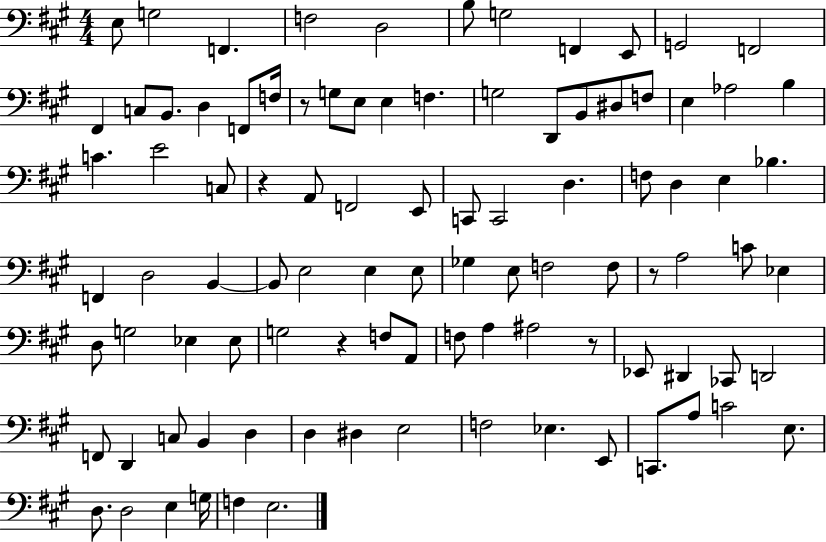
X:1
T:
M:4/4
L:1/8
K:A clef=bass
E, =G,4 =F,,3 | =F,4 D,4 | B, =G,4 =F,,2 E,, | =G,,4 =F,,4 |
F,,2 =C, B,,3/2 D,2 =F,, =F,/2 | z =G, E, E,2 =F,3 | =G,4 D,, B,, ^D, =F, | E,2 _A,4 B,2 |
=C3 E4 =C, | z2 A,, =F,,4 E,, | =C,, =C,,4 D,3 | =F, D,2 E,2 _B,3 |
=F,,2 D,4 B,,2- | B,, E,4 E,2 E, | _G,2 E, =F,4 =F, | z A,4 =C _E,2 |
D, =G,4 _E,2 _E, | =G,4 z2 =F, A,, | =F, A,2 ^A,4 z | _E,, ^D,,2 _C,, =D,,4 |
=F,, D,,2 =C, B,,2 D,2 | D,2 ^D,2 E,4 | =F,4 _E,3 =E,, | =C,,3/2 A, =C4 E,3/2 |
D,3/2 D,4 E,2 =G,/2 | =F,2 E,6 |]